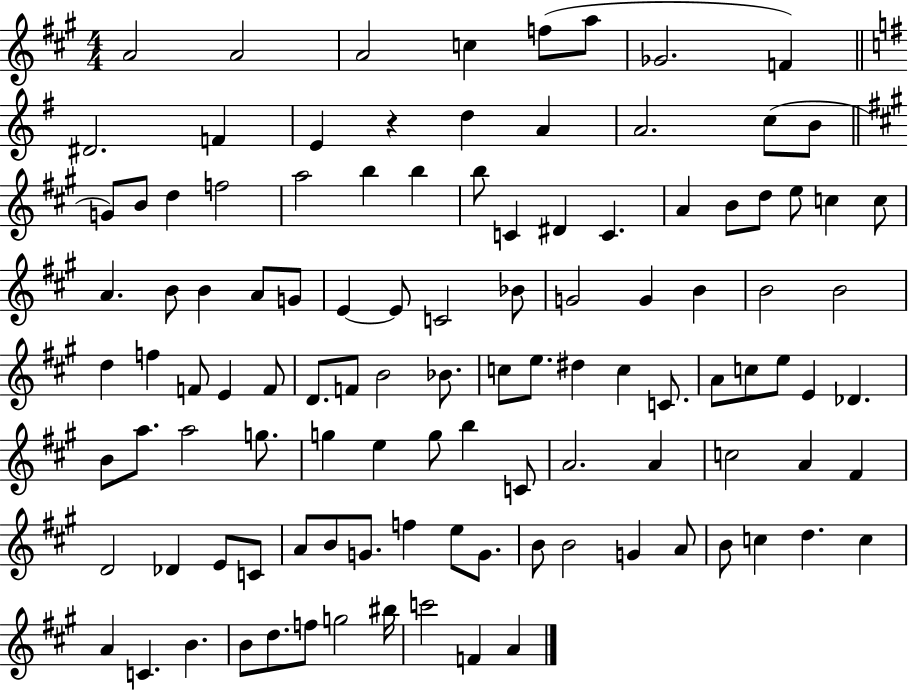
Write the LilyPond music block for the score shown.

{
  \clef treble
  \numericTimeSignature
  \time 4/4
  \key a \major
  a'2 a'2 | a'2 c''4 f''8( a''8 | ges'2. f'4) | \bar "||" \break \key e \minor dis'2. f'4 | e'4 r4 d''4 a'4 | a'2. c''8( b'8 | \bar "||" \break \key a \major g'8) b'8 d''4 f''2 | a''2 b''4 b''4 | b''8 c'4 dis'4 c'4. | a'4 b'8 d''8 e''8 c''4 c''8 | \break a'4. b'8 b'4 a'8 g'8 | e'4~ e'8 c'2 bes'8 | g'2 g'4 b'4 | b'2 b'2 | \break d''4 f''4 f'8 e'4 f'8 | d'8. f'8 b'2 bes'8. | c''8 e''8. dis''4 c''4 c'8. | a'8 c''8 e''8 e'4 des'4. | \break b'8 a''8. a''2 g''8. | g''4 e''4 g''8 b''4 c'8 | a'2. a'4 | c''2 a'4 fis'4 | \break d'2 des'4 e'8 c'8 | a'8 b'8 g'8. f''4 e''8 g'8. | b'8 b'2 g'4 a'8 | b'8 c''4 d''4. c''4 | \break a'4 c'4. b'4. | b'8 d''8. f''8 g''2 bis''16 | c'''2 f'4 a'4 | \bar "|."
}